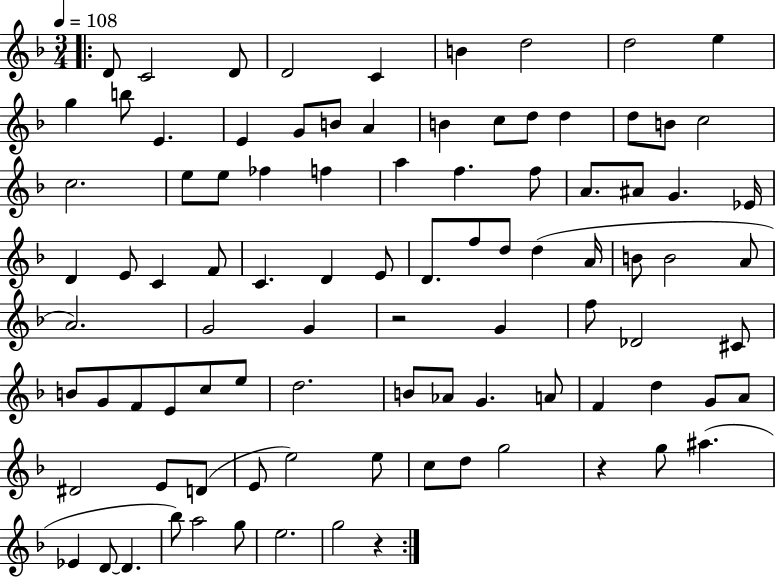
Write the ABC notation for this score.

X:1
T:
M:3/4
L:1/8
Q:1/4=108
K:F
|: D C4 D | D4 C2 | =B2 d4 | d4 e2 |
g2 =b E3 | E2 G =B A2 | =B2 c d d2 | d =B c4 |
c6 | e e _f2 =f2 | a2 f3 f | A3/2 ^A G3 _E/2 |
D2 E C2 F | C3 D2 E | D3/2 f d (d2 A/2 | =B =B4 A |
A6) | G4 G2 | z4 G2 | f _D4 ^C |
=B G F E c e | d6 | =B _A G3 =A | F2 d2 G A |
^D4 E (=D | E e4) e | c d g4 | z2 g (^a3 |
_E2 D- D3 | b) a4 g | e6 | g4 z2 :|